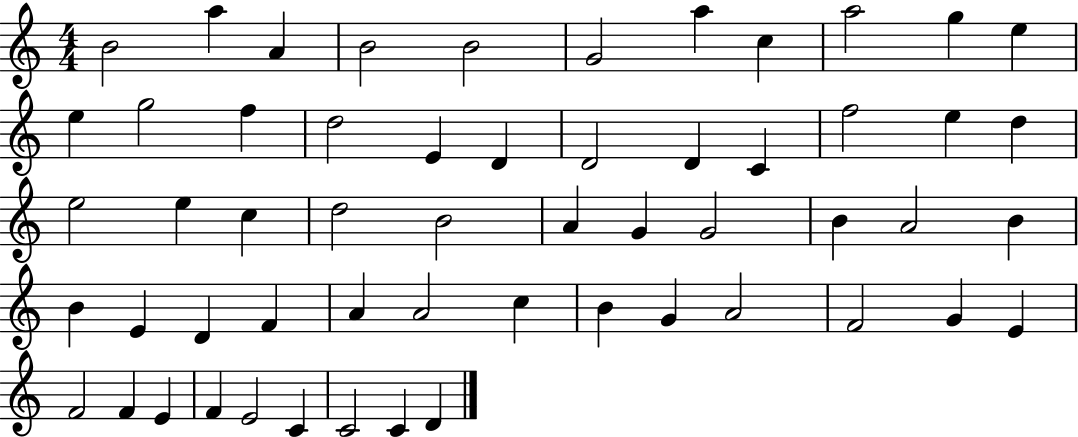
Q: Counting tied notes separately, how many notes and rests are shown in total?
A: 56